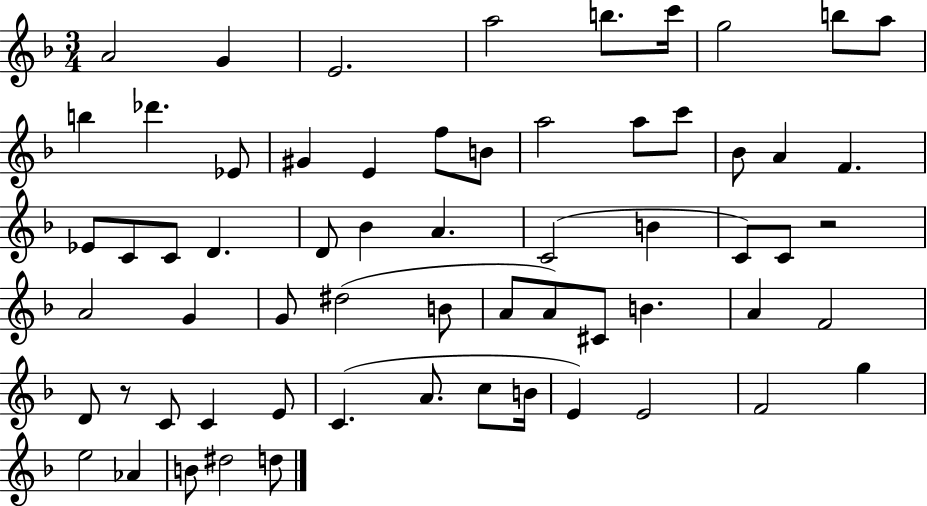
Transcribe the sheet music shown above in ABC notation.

X:1
T:
M:3/4
L:1/8
K:F
A4 G2 | E6 | a4 =b3/2 c'/2 | g4 =b a |
=b2 _d'3 _E | ^G2 E2 f =B | a4 a c' | B A2 F3 |
_E C C D3 | D B2 A3 | (C4 =B2 | C) C z4 |
A4 G2 | G (^d4 =B | A A) ^C =B3 | A2 F4 |
D z C C2 E | (C3 A3/2 c =B/2 | E2) E4 | F4 g2 |
e4 _A2 | =B ^d4 =d |]